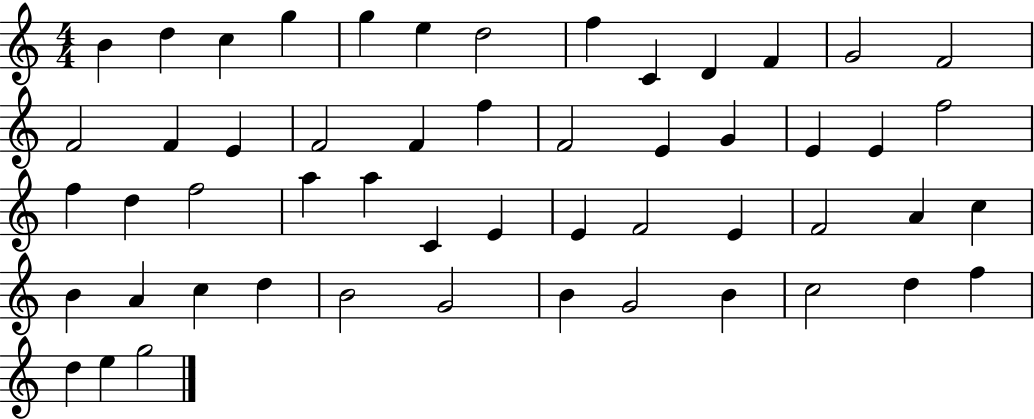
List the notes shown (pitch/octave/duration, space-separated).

B4/q D5/q C5/q G5/q G5/q E5/q D5/h F5/q C4/q D4/q F4/q G4/h F4/h F4/h F4/q E4/q F4/h F4/q F5/q F4/h E4/q G4/q E4/q E4/q F5/h F5/q D5/q F5/h A5/q A5/q C4/q E4/q E4/q F4/h E4/q F4/h A4/q C5/q B4/q A4/q C5/q D5/q B4/h G4/h B4/q G4/h B4/q C5/h D5/q F5/q D5/q E5/q G5/h